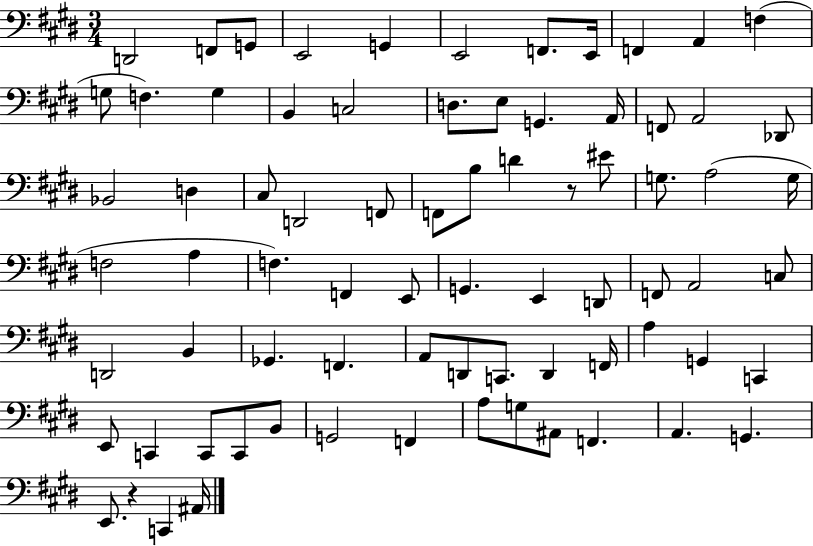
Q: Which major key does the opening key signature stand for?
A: E major